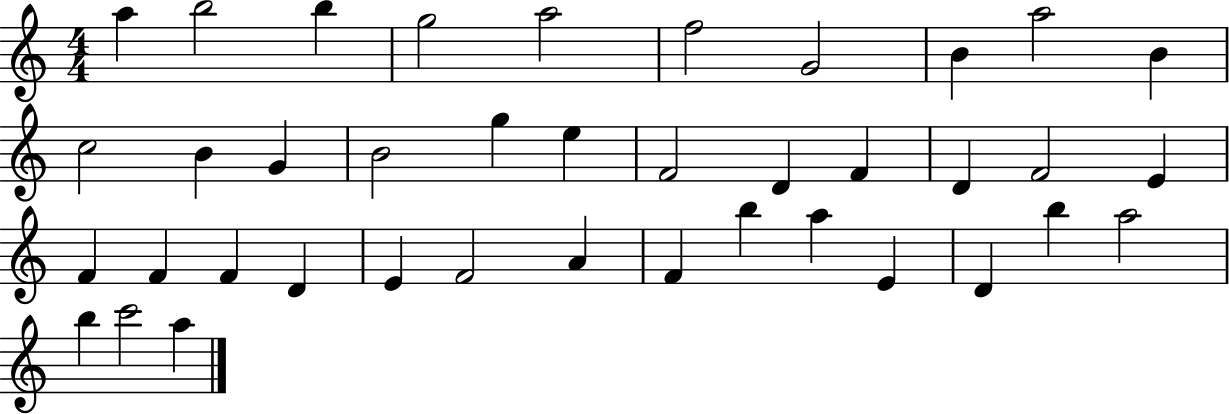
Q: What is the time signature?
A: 4/4